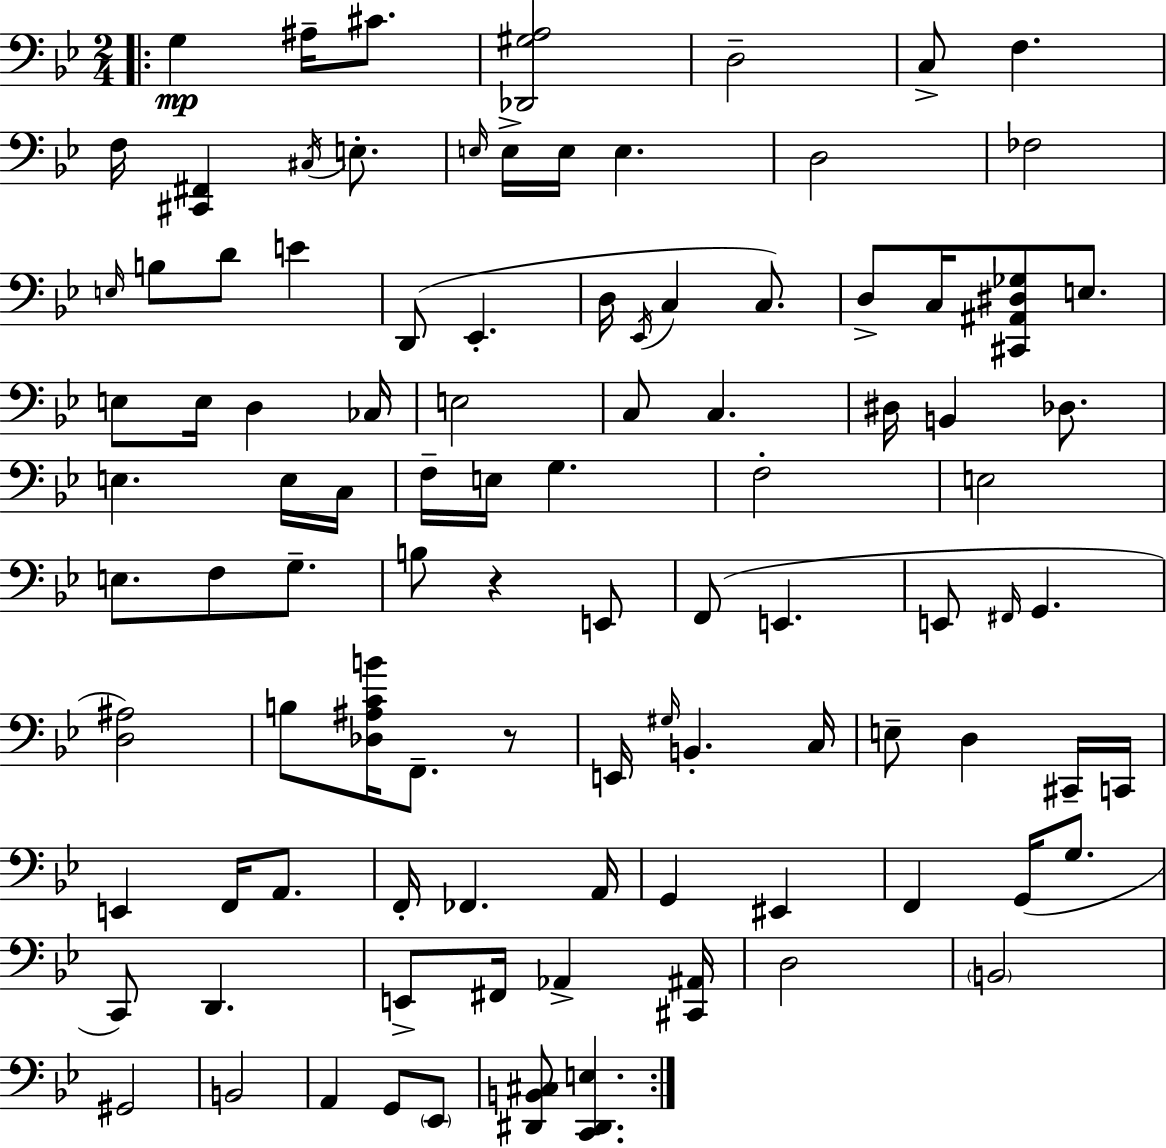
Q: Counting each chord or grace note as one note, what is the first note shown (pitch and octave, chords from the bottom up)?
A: G3